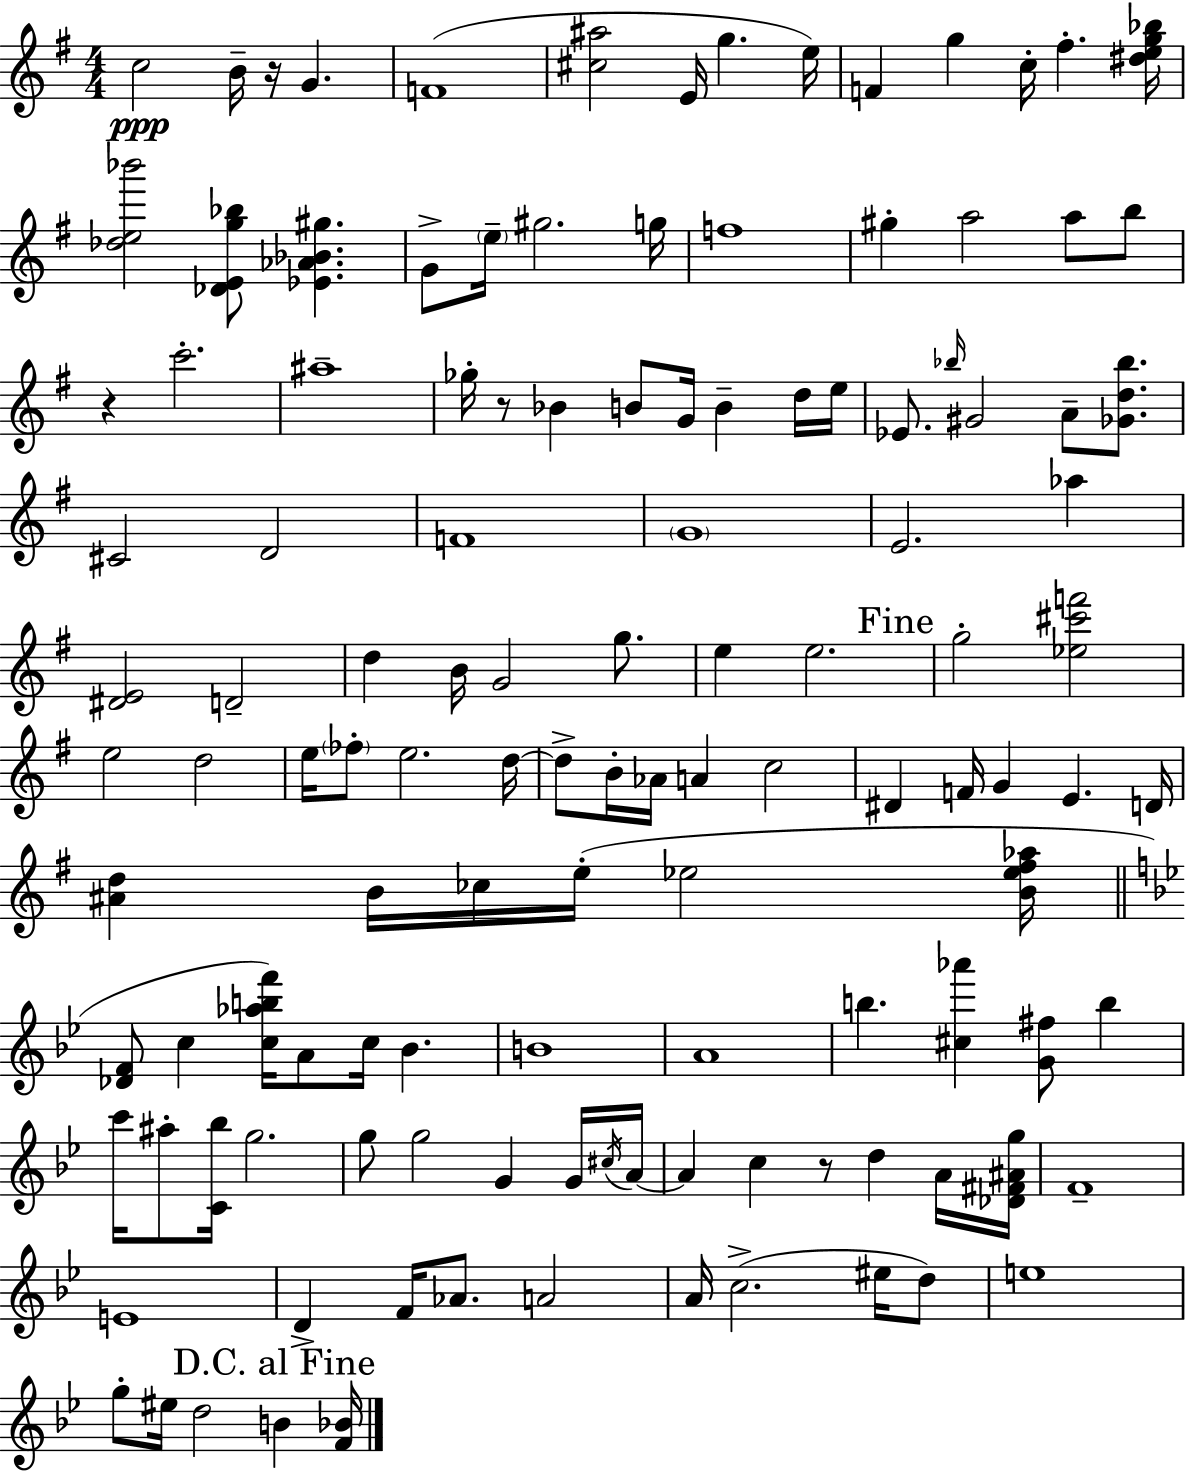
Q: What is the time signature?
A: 4/4